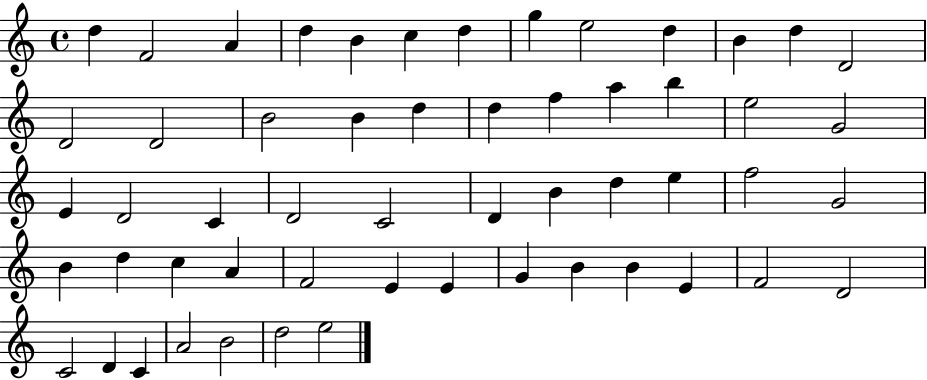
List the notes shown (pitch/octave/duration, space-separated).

D5/q F4/h A4/q D5/q B4/q C5/q D5/q G5/q E5/h D5/q B4/q D5/q D4/h D4/h D4/h B4/h B4/q D5/q D5/q F5/q A5/q B5/q E5/h G4/h E4/q D4/h C4/q D4/h C4/h D4/q B4/q D5/q E5/q F5/h G4/h B4/q D5/q C5/q A4/q F4/h E4/q E4/q G4/q B4/q B4/q E4/q F4/h D4/h C4/h D4/q C4/q A4/h B4/h D5/h E5/h